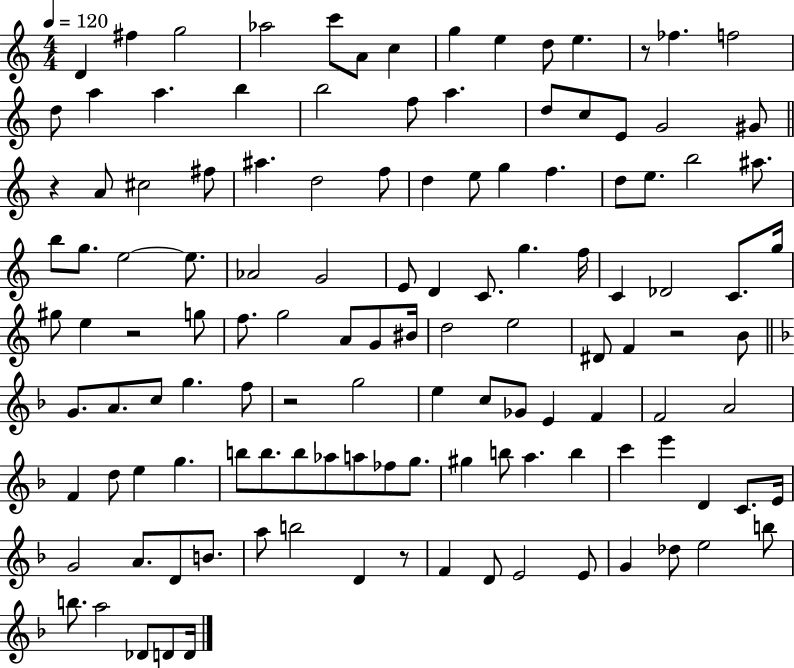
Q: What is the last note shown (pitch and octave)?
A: D4